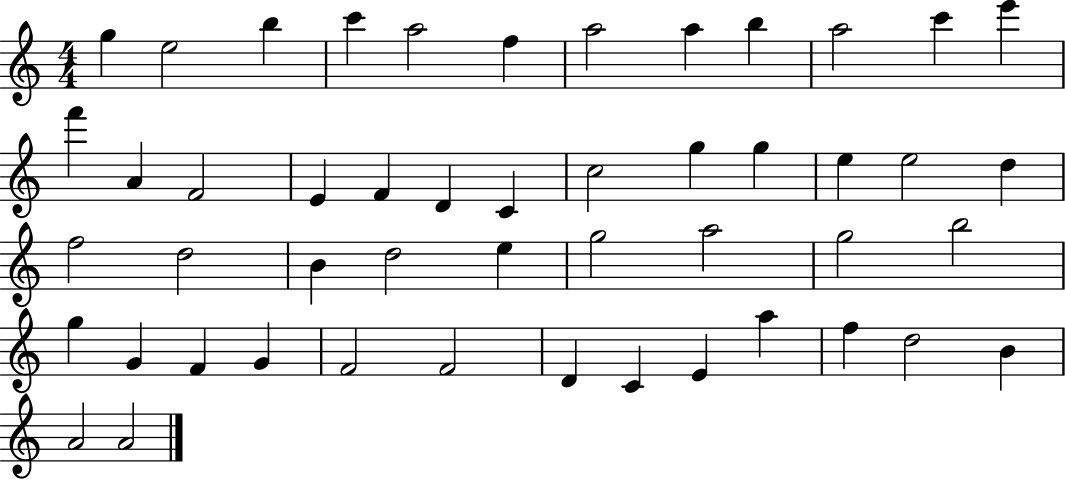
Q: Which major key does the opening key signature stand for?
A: C major